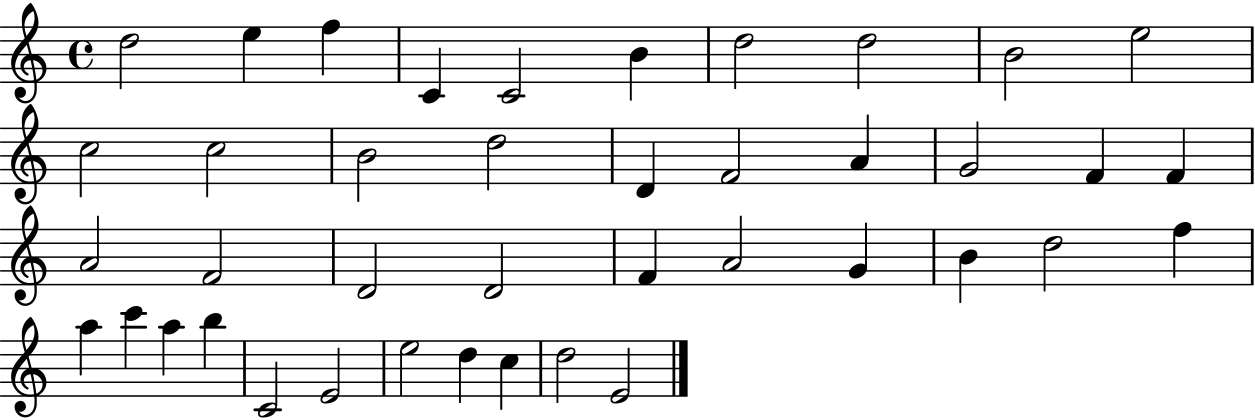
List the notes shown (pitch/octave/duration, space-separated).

D5/h E5/q F5/q C4/q C4/h B4/q D5/h D5/h B4/h E5/h C5/h C5/h B4/h D5/h D4/q F4/h A4/q G4/h F4/q F4/q A4/h F4/h D4/h D4/h F4/q A4/h G4/q B4/q D5/h F5/q A5/q C6/q A5/q B5/q C4/h E4/h E5/h D5/q C5/q D5/h E4/h